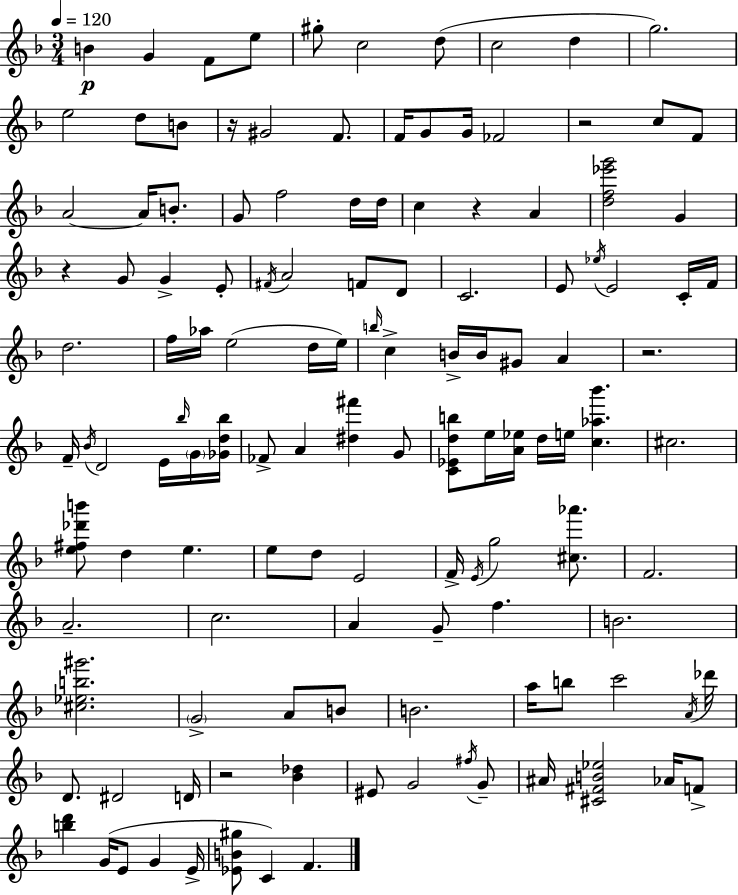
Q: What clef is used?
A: treble